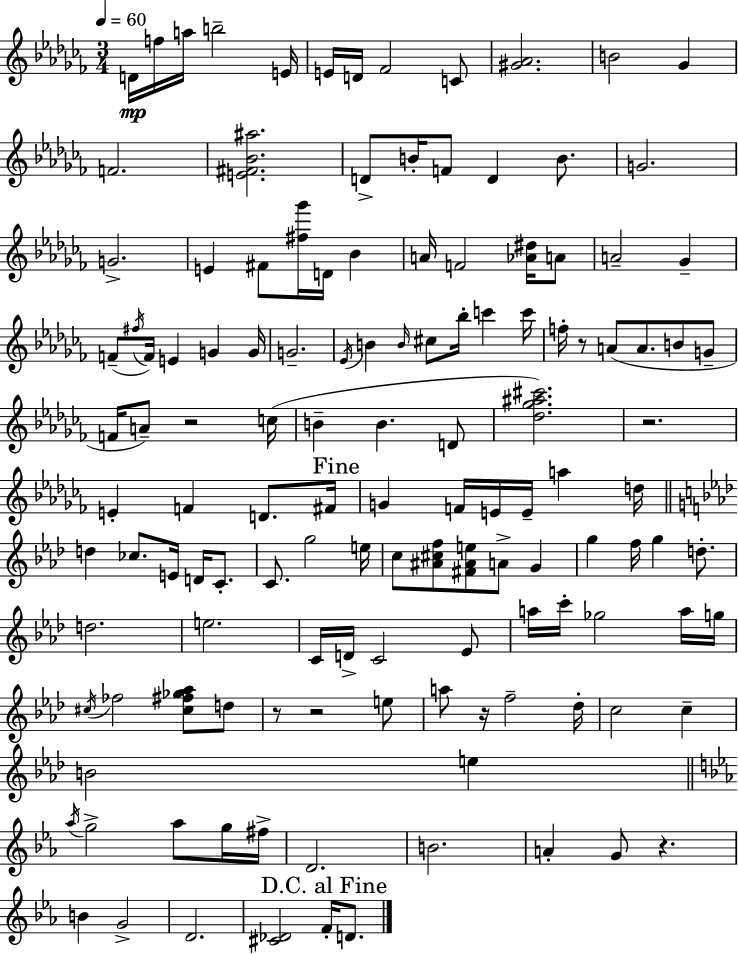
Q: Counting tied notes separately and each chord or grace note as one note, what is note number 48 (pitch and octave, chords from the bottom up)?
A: A4